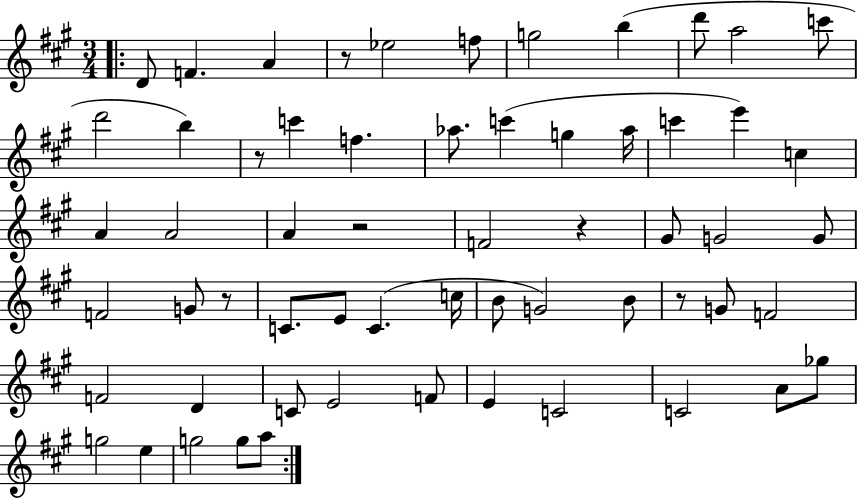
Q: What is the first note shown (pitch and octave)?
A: D4